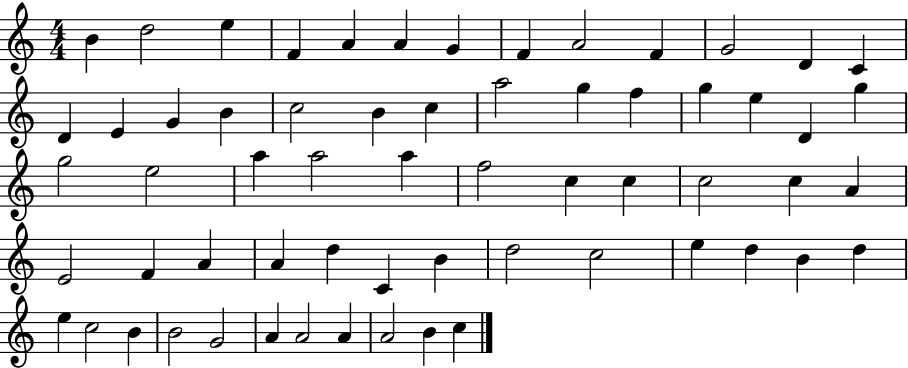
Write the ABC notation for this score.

X:1
T:
M:4/4
L:1/8
K:C
B2 d4 e2 | F2 A2 A2 G2 | F2 A4 F2 | G4 D2 C2 |
D2 E2 G2 B2 | c4 B2 c2 | a4 g2 f2 | g2 e2 D2 g2 |
g4 e4 | a2 a4 a2 | f4 c2 c2 | c4 c2 A2 |
E4 F2 A2 | A2 d2 C2 B2 | d4 c4 | e2 d2 B2 d2 |
e2 c4 B2 | B4 G4 | A2 A4 A2 | A4 B2 c2 |]